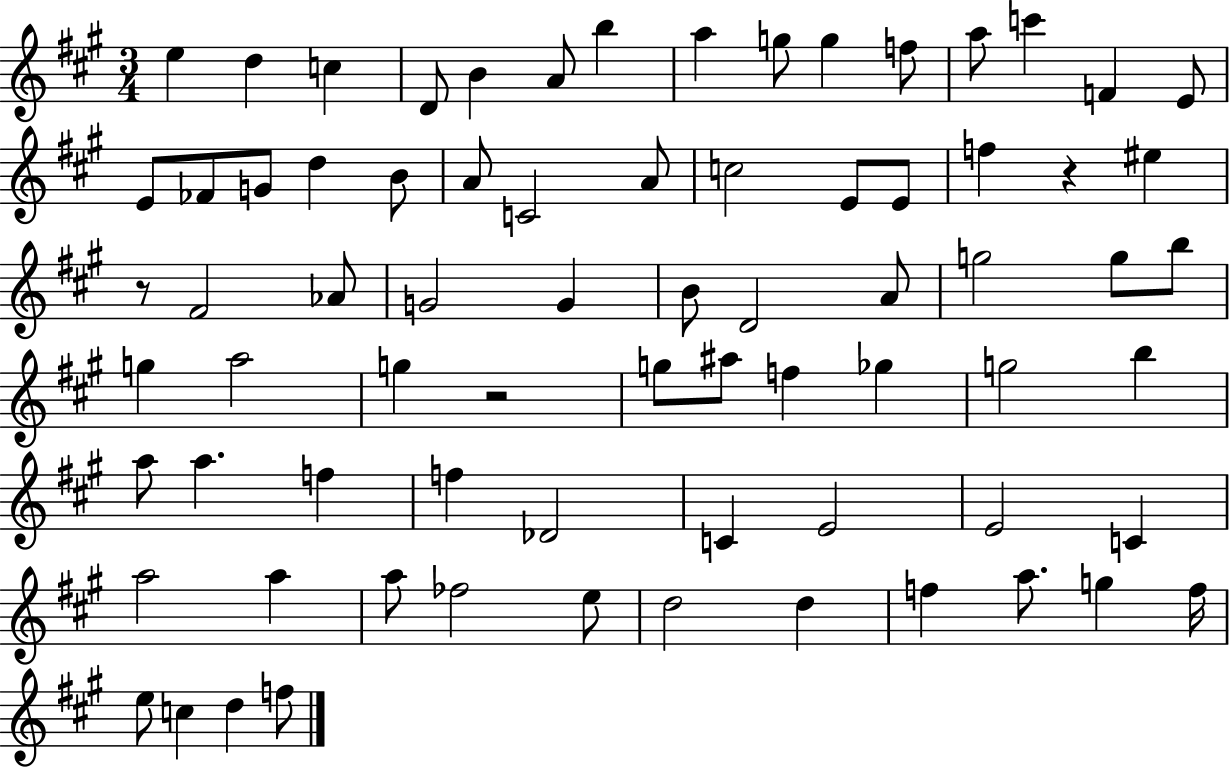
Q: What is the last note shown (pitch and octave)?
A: F5